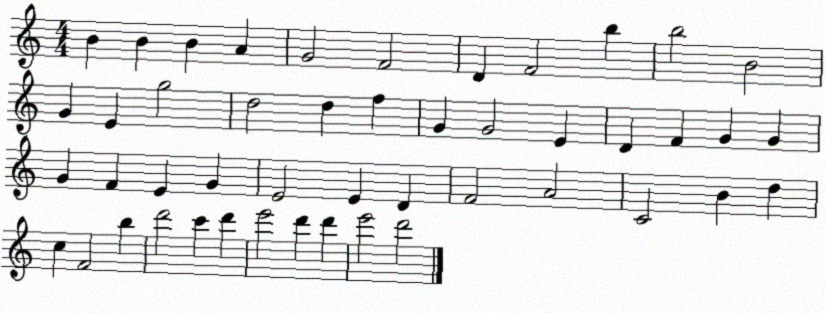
X:1
T:
M:4/4
L:1/8
K:C
B2 B2 B2 A2 | G4 F4 | D2 F4 b2 | b4 B4 |
G2 E2 g4 | d4 d2 f2 | G2 G4 E2 | D2 F2 G2 G2 |
G2 F2 E2 G2 | E4 E2 D2 | F4 A4 | C4 B2 d2 |
c2 F4 b2 | d'4 c'2 d'2 | e'4 d'2 d'2 | e'4 d'4 |]